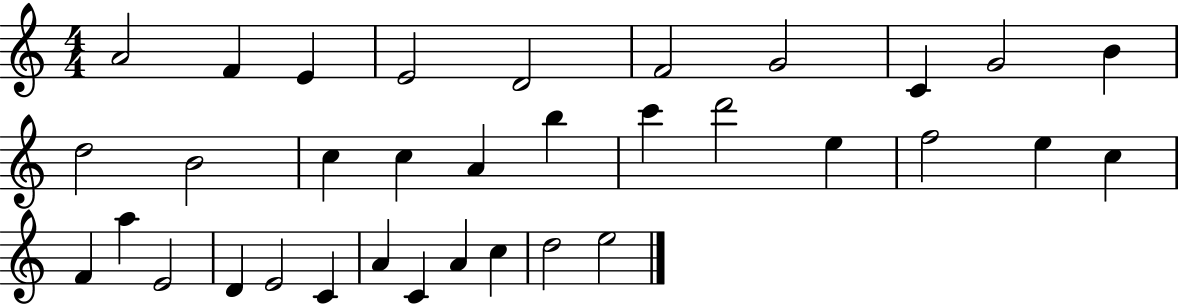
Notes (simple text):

A4/h F4/q E4/q E4/h D4/h F4/h G4/h C4/q G4/h B4/q D5/h B4/h C5/q C5/q A4/q B5/q C6/q D6/h E5/q F5/h E5/q C5/q F4/q A5/q E4/h D4/q E4/h C4/q A4/q C4/q A4/q C5/q D5/h E5/h